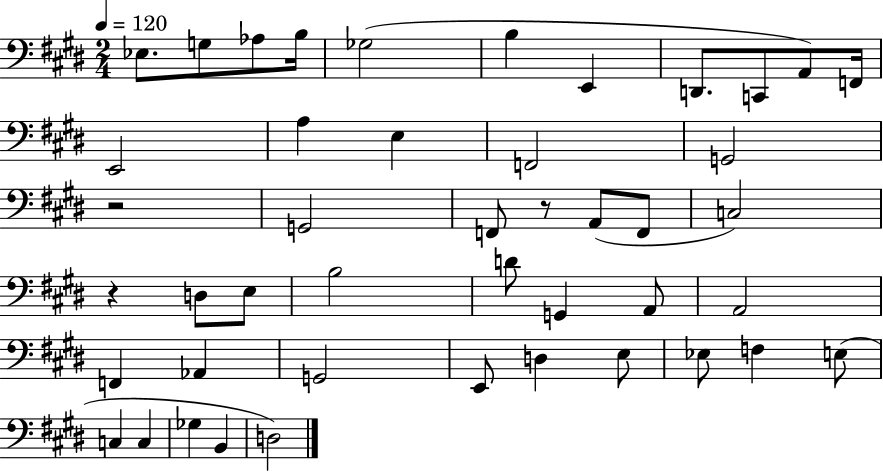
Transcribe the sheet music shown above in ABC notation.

X:1
T:
M:2/4
L:1/8
Q:1/4=120
K:E clef=bass
_E,3/2 =G, _A, B,/2 | (_G,4 | B,2 E,,2 | =D,,3/2 =C,, A,,) =F,,/2 |
E,,4 | A,2 E,2 | =F,,4 | =G,,4 |
z4 | =G,,4 | =F,, z (A,, =F,, | =C,4) |
z2 =D, E, | B,4 | =D =G,,2 A,, | A,,4 |
=F,,2 _A,,2 | =G,,4 | E,, =D,2 E, | _E, =F,2 (=E, |
=C,2 =C,2 | _G,2 B,,2 | =D,4) |]